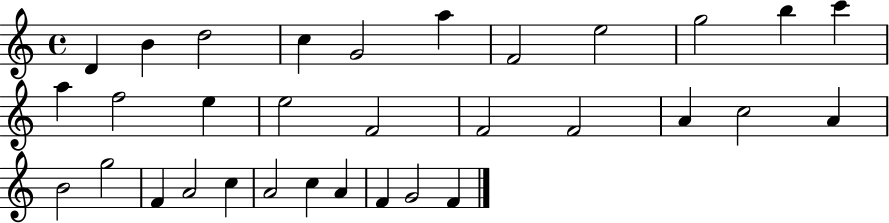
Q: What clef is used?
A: treble